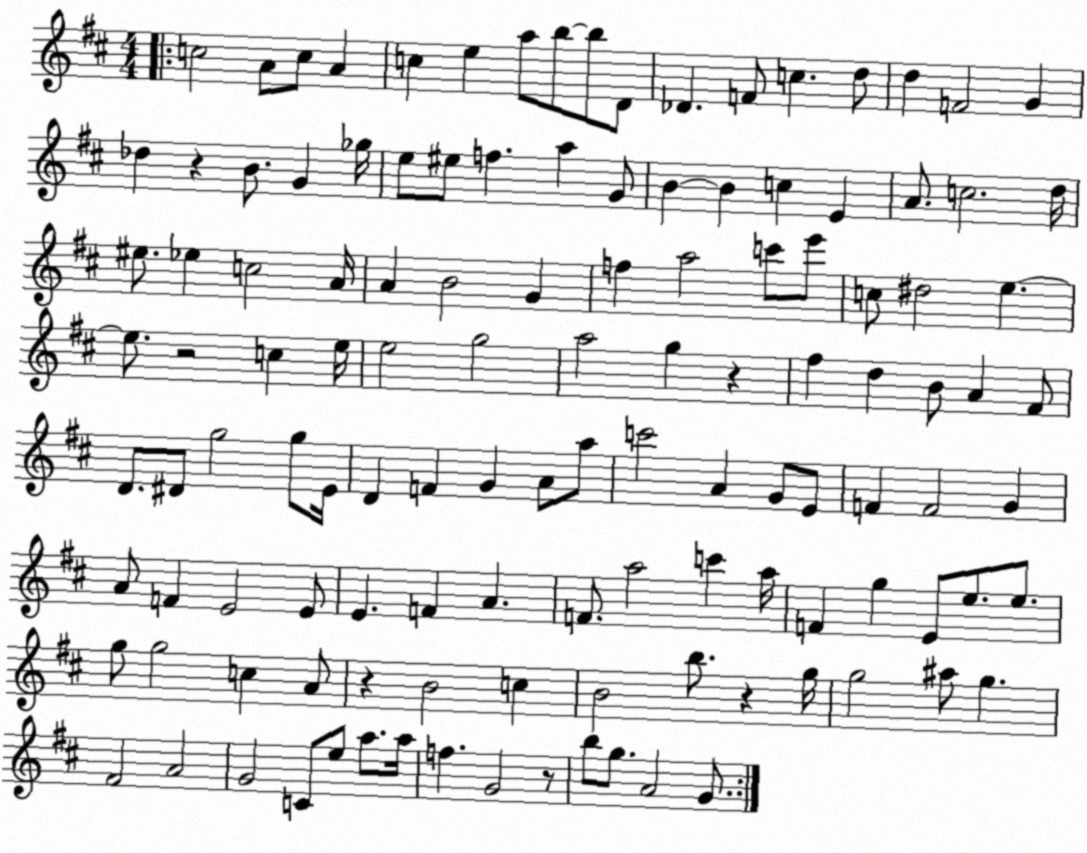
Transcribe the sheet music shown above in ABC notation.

X:1
T:
M:4/4
L:1/8
K:D
|: =c4 A =c A2 | =c2 e2 a b- b D | _D3 =F =c3 =d | d2 =F4 G2 |
_d2 z2 B3/2 G2 _g/2 | e ^e =f3 a2 G | B2- B2 =c2 E2 | A3/2 =c6 d/2 |
^e3/2 _e2 =c4 A/2 | A2 B4 G2 | =f2 a4 =c' e' | =c ^d4 e3- |
e3/2 z4 =c2 e/2 | e4 g4 | a4 g2 z2 | f2 d2 B A2 F |
D3/2 ^D g4 g E/2 | D2 =F2 G2 A a | =c'4 A2 G E | =F2 =F4 G2 |
A =F2 E4 E | E3 =F2 A3 | =F3/2 a4 =c'2 a/2 | =F2 g2 E e3/2 e3/2 |
g g4 =c2 A | z2 B4 =c2 | B4 b3/2 z2 g/2 | g4 ^a g3 |
F4 A4 | G4 =C e a3/2 a/2 | =f3 G4 z | b g3/2 A4 G3/2 :|